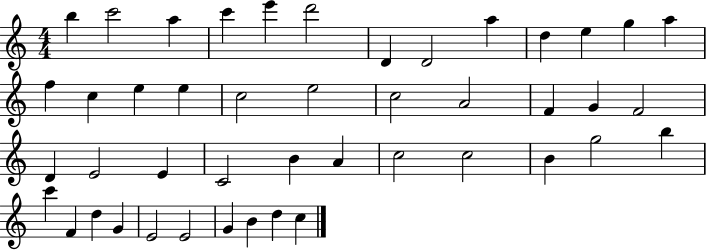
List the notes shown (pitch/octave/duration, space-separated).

B5/q C6/h A5/q C6/q E6/q D6/h D4/q D4/h A5/q D5/q E5/q G5/q A5/q F5/q C5/q E5/q E5/q C5/h E5/h C5/h A4/h F4/q G4/q F4/h D4/q E4/h E4/q C4/h B4/q A4/q C5/h C5/h B4/q G5/h B5/q C6/q F4/q D5/q G4/q E4/h E4/h G4/q B4/q D5/q C5/q